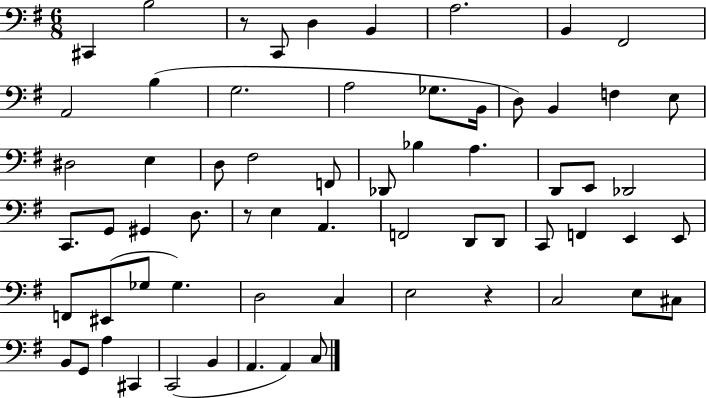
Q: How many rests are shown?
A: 3